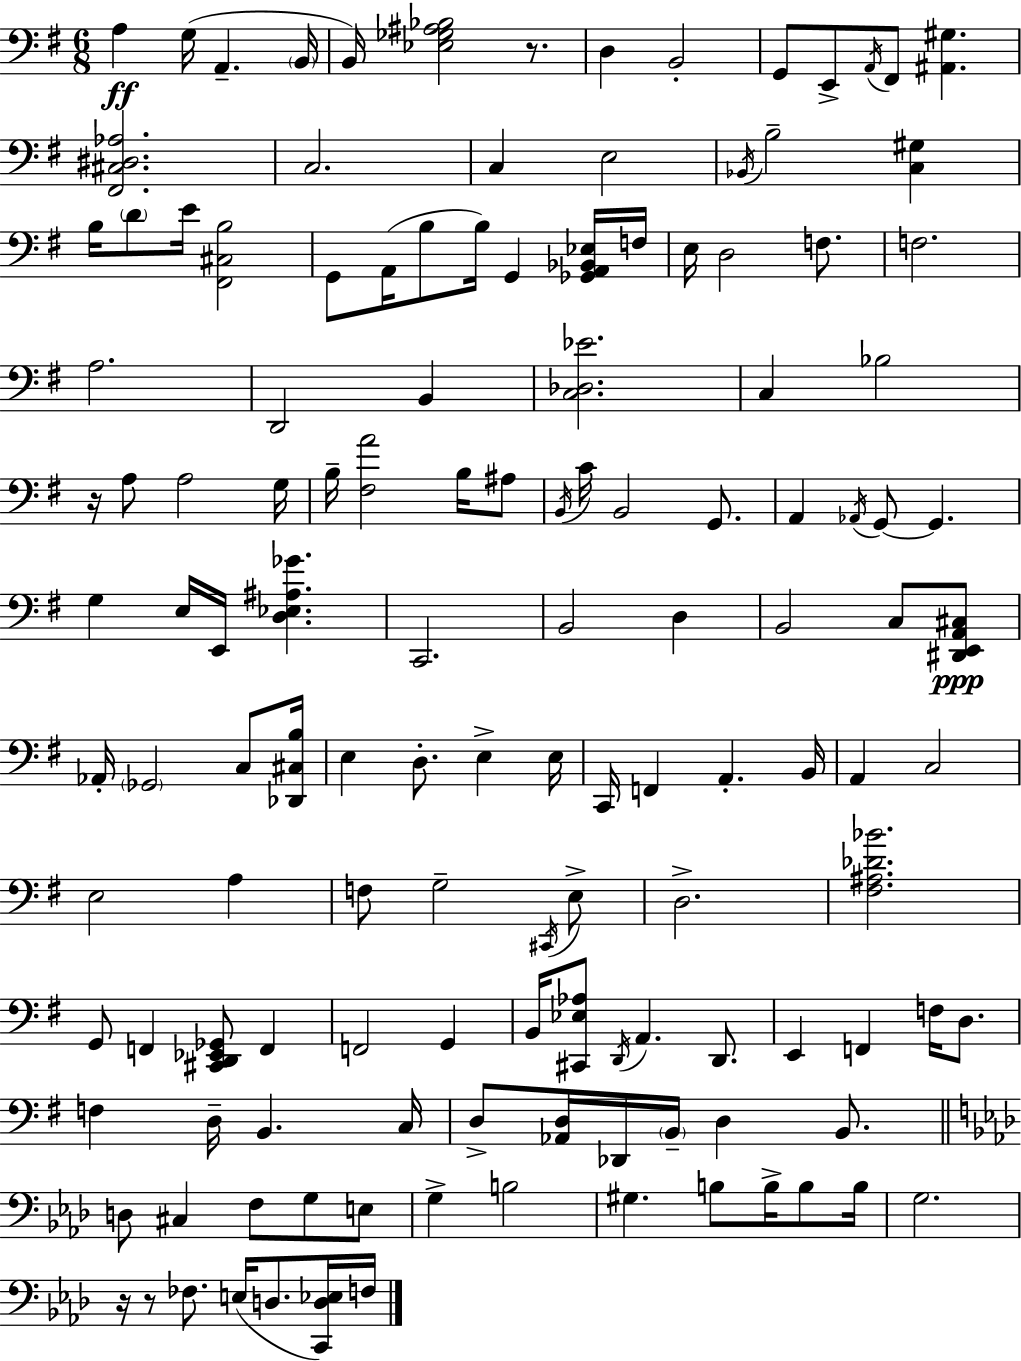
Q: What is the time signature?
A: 6/8